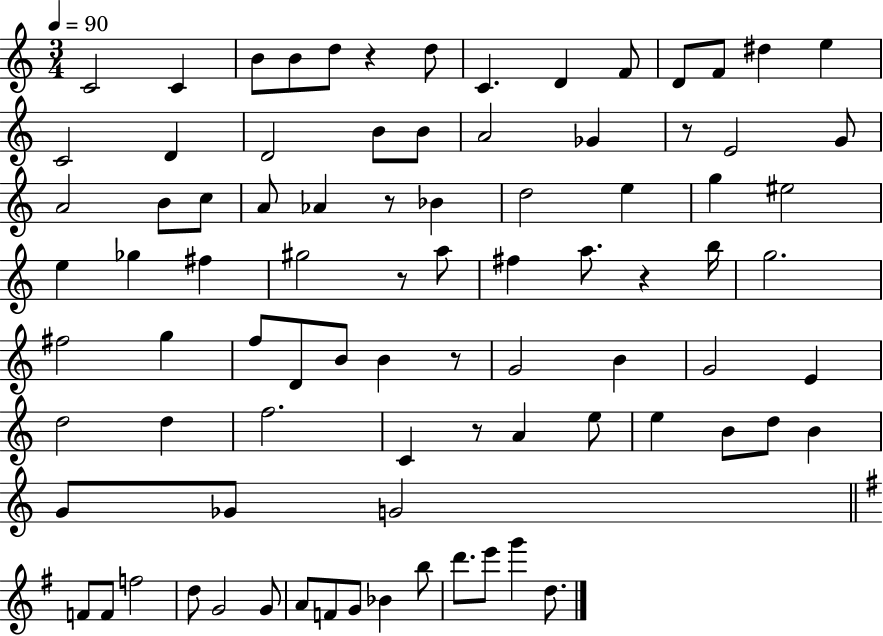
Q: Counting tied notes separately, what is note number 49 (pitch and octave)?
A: B4